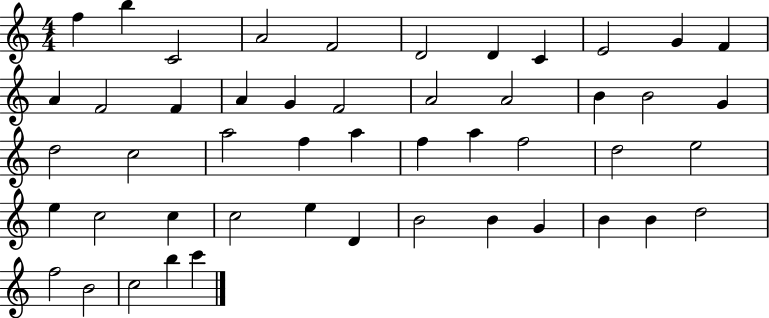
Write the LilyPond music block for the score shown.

{
  \clef treble
  \numericTimeSignature
  \time 4/4
  \key c \major
  f''4 b''4 c'2 | a'2 f'2 | d'2 d'4 c'4 | e'2 g'4 f'4 | \break a'4 f'2 f'4 | a'4 g'4 f'2 | a'2 a'2 | b'4 b'2 g'4 | \break d''2 c''2 | a''2 f''4 a''4 | f''4 a''4 f''2 | d''2 e''2 | \break e''4 c''2 c''4 | c''2 e''4 d'4 | b'2 b'4 g'4 | b'4 b'4 d''2 | \break f''2 b'2 | c''2 b''4 c'''4 | \bar "|."
}